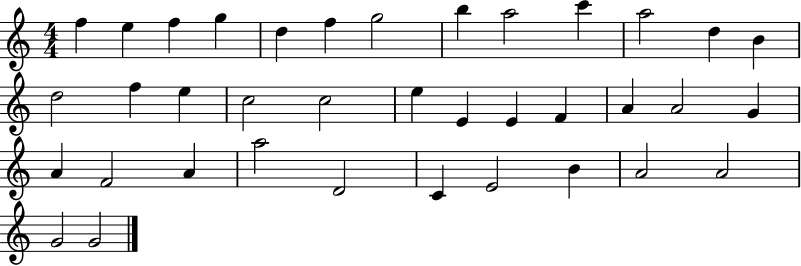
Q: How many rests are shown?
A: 0